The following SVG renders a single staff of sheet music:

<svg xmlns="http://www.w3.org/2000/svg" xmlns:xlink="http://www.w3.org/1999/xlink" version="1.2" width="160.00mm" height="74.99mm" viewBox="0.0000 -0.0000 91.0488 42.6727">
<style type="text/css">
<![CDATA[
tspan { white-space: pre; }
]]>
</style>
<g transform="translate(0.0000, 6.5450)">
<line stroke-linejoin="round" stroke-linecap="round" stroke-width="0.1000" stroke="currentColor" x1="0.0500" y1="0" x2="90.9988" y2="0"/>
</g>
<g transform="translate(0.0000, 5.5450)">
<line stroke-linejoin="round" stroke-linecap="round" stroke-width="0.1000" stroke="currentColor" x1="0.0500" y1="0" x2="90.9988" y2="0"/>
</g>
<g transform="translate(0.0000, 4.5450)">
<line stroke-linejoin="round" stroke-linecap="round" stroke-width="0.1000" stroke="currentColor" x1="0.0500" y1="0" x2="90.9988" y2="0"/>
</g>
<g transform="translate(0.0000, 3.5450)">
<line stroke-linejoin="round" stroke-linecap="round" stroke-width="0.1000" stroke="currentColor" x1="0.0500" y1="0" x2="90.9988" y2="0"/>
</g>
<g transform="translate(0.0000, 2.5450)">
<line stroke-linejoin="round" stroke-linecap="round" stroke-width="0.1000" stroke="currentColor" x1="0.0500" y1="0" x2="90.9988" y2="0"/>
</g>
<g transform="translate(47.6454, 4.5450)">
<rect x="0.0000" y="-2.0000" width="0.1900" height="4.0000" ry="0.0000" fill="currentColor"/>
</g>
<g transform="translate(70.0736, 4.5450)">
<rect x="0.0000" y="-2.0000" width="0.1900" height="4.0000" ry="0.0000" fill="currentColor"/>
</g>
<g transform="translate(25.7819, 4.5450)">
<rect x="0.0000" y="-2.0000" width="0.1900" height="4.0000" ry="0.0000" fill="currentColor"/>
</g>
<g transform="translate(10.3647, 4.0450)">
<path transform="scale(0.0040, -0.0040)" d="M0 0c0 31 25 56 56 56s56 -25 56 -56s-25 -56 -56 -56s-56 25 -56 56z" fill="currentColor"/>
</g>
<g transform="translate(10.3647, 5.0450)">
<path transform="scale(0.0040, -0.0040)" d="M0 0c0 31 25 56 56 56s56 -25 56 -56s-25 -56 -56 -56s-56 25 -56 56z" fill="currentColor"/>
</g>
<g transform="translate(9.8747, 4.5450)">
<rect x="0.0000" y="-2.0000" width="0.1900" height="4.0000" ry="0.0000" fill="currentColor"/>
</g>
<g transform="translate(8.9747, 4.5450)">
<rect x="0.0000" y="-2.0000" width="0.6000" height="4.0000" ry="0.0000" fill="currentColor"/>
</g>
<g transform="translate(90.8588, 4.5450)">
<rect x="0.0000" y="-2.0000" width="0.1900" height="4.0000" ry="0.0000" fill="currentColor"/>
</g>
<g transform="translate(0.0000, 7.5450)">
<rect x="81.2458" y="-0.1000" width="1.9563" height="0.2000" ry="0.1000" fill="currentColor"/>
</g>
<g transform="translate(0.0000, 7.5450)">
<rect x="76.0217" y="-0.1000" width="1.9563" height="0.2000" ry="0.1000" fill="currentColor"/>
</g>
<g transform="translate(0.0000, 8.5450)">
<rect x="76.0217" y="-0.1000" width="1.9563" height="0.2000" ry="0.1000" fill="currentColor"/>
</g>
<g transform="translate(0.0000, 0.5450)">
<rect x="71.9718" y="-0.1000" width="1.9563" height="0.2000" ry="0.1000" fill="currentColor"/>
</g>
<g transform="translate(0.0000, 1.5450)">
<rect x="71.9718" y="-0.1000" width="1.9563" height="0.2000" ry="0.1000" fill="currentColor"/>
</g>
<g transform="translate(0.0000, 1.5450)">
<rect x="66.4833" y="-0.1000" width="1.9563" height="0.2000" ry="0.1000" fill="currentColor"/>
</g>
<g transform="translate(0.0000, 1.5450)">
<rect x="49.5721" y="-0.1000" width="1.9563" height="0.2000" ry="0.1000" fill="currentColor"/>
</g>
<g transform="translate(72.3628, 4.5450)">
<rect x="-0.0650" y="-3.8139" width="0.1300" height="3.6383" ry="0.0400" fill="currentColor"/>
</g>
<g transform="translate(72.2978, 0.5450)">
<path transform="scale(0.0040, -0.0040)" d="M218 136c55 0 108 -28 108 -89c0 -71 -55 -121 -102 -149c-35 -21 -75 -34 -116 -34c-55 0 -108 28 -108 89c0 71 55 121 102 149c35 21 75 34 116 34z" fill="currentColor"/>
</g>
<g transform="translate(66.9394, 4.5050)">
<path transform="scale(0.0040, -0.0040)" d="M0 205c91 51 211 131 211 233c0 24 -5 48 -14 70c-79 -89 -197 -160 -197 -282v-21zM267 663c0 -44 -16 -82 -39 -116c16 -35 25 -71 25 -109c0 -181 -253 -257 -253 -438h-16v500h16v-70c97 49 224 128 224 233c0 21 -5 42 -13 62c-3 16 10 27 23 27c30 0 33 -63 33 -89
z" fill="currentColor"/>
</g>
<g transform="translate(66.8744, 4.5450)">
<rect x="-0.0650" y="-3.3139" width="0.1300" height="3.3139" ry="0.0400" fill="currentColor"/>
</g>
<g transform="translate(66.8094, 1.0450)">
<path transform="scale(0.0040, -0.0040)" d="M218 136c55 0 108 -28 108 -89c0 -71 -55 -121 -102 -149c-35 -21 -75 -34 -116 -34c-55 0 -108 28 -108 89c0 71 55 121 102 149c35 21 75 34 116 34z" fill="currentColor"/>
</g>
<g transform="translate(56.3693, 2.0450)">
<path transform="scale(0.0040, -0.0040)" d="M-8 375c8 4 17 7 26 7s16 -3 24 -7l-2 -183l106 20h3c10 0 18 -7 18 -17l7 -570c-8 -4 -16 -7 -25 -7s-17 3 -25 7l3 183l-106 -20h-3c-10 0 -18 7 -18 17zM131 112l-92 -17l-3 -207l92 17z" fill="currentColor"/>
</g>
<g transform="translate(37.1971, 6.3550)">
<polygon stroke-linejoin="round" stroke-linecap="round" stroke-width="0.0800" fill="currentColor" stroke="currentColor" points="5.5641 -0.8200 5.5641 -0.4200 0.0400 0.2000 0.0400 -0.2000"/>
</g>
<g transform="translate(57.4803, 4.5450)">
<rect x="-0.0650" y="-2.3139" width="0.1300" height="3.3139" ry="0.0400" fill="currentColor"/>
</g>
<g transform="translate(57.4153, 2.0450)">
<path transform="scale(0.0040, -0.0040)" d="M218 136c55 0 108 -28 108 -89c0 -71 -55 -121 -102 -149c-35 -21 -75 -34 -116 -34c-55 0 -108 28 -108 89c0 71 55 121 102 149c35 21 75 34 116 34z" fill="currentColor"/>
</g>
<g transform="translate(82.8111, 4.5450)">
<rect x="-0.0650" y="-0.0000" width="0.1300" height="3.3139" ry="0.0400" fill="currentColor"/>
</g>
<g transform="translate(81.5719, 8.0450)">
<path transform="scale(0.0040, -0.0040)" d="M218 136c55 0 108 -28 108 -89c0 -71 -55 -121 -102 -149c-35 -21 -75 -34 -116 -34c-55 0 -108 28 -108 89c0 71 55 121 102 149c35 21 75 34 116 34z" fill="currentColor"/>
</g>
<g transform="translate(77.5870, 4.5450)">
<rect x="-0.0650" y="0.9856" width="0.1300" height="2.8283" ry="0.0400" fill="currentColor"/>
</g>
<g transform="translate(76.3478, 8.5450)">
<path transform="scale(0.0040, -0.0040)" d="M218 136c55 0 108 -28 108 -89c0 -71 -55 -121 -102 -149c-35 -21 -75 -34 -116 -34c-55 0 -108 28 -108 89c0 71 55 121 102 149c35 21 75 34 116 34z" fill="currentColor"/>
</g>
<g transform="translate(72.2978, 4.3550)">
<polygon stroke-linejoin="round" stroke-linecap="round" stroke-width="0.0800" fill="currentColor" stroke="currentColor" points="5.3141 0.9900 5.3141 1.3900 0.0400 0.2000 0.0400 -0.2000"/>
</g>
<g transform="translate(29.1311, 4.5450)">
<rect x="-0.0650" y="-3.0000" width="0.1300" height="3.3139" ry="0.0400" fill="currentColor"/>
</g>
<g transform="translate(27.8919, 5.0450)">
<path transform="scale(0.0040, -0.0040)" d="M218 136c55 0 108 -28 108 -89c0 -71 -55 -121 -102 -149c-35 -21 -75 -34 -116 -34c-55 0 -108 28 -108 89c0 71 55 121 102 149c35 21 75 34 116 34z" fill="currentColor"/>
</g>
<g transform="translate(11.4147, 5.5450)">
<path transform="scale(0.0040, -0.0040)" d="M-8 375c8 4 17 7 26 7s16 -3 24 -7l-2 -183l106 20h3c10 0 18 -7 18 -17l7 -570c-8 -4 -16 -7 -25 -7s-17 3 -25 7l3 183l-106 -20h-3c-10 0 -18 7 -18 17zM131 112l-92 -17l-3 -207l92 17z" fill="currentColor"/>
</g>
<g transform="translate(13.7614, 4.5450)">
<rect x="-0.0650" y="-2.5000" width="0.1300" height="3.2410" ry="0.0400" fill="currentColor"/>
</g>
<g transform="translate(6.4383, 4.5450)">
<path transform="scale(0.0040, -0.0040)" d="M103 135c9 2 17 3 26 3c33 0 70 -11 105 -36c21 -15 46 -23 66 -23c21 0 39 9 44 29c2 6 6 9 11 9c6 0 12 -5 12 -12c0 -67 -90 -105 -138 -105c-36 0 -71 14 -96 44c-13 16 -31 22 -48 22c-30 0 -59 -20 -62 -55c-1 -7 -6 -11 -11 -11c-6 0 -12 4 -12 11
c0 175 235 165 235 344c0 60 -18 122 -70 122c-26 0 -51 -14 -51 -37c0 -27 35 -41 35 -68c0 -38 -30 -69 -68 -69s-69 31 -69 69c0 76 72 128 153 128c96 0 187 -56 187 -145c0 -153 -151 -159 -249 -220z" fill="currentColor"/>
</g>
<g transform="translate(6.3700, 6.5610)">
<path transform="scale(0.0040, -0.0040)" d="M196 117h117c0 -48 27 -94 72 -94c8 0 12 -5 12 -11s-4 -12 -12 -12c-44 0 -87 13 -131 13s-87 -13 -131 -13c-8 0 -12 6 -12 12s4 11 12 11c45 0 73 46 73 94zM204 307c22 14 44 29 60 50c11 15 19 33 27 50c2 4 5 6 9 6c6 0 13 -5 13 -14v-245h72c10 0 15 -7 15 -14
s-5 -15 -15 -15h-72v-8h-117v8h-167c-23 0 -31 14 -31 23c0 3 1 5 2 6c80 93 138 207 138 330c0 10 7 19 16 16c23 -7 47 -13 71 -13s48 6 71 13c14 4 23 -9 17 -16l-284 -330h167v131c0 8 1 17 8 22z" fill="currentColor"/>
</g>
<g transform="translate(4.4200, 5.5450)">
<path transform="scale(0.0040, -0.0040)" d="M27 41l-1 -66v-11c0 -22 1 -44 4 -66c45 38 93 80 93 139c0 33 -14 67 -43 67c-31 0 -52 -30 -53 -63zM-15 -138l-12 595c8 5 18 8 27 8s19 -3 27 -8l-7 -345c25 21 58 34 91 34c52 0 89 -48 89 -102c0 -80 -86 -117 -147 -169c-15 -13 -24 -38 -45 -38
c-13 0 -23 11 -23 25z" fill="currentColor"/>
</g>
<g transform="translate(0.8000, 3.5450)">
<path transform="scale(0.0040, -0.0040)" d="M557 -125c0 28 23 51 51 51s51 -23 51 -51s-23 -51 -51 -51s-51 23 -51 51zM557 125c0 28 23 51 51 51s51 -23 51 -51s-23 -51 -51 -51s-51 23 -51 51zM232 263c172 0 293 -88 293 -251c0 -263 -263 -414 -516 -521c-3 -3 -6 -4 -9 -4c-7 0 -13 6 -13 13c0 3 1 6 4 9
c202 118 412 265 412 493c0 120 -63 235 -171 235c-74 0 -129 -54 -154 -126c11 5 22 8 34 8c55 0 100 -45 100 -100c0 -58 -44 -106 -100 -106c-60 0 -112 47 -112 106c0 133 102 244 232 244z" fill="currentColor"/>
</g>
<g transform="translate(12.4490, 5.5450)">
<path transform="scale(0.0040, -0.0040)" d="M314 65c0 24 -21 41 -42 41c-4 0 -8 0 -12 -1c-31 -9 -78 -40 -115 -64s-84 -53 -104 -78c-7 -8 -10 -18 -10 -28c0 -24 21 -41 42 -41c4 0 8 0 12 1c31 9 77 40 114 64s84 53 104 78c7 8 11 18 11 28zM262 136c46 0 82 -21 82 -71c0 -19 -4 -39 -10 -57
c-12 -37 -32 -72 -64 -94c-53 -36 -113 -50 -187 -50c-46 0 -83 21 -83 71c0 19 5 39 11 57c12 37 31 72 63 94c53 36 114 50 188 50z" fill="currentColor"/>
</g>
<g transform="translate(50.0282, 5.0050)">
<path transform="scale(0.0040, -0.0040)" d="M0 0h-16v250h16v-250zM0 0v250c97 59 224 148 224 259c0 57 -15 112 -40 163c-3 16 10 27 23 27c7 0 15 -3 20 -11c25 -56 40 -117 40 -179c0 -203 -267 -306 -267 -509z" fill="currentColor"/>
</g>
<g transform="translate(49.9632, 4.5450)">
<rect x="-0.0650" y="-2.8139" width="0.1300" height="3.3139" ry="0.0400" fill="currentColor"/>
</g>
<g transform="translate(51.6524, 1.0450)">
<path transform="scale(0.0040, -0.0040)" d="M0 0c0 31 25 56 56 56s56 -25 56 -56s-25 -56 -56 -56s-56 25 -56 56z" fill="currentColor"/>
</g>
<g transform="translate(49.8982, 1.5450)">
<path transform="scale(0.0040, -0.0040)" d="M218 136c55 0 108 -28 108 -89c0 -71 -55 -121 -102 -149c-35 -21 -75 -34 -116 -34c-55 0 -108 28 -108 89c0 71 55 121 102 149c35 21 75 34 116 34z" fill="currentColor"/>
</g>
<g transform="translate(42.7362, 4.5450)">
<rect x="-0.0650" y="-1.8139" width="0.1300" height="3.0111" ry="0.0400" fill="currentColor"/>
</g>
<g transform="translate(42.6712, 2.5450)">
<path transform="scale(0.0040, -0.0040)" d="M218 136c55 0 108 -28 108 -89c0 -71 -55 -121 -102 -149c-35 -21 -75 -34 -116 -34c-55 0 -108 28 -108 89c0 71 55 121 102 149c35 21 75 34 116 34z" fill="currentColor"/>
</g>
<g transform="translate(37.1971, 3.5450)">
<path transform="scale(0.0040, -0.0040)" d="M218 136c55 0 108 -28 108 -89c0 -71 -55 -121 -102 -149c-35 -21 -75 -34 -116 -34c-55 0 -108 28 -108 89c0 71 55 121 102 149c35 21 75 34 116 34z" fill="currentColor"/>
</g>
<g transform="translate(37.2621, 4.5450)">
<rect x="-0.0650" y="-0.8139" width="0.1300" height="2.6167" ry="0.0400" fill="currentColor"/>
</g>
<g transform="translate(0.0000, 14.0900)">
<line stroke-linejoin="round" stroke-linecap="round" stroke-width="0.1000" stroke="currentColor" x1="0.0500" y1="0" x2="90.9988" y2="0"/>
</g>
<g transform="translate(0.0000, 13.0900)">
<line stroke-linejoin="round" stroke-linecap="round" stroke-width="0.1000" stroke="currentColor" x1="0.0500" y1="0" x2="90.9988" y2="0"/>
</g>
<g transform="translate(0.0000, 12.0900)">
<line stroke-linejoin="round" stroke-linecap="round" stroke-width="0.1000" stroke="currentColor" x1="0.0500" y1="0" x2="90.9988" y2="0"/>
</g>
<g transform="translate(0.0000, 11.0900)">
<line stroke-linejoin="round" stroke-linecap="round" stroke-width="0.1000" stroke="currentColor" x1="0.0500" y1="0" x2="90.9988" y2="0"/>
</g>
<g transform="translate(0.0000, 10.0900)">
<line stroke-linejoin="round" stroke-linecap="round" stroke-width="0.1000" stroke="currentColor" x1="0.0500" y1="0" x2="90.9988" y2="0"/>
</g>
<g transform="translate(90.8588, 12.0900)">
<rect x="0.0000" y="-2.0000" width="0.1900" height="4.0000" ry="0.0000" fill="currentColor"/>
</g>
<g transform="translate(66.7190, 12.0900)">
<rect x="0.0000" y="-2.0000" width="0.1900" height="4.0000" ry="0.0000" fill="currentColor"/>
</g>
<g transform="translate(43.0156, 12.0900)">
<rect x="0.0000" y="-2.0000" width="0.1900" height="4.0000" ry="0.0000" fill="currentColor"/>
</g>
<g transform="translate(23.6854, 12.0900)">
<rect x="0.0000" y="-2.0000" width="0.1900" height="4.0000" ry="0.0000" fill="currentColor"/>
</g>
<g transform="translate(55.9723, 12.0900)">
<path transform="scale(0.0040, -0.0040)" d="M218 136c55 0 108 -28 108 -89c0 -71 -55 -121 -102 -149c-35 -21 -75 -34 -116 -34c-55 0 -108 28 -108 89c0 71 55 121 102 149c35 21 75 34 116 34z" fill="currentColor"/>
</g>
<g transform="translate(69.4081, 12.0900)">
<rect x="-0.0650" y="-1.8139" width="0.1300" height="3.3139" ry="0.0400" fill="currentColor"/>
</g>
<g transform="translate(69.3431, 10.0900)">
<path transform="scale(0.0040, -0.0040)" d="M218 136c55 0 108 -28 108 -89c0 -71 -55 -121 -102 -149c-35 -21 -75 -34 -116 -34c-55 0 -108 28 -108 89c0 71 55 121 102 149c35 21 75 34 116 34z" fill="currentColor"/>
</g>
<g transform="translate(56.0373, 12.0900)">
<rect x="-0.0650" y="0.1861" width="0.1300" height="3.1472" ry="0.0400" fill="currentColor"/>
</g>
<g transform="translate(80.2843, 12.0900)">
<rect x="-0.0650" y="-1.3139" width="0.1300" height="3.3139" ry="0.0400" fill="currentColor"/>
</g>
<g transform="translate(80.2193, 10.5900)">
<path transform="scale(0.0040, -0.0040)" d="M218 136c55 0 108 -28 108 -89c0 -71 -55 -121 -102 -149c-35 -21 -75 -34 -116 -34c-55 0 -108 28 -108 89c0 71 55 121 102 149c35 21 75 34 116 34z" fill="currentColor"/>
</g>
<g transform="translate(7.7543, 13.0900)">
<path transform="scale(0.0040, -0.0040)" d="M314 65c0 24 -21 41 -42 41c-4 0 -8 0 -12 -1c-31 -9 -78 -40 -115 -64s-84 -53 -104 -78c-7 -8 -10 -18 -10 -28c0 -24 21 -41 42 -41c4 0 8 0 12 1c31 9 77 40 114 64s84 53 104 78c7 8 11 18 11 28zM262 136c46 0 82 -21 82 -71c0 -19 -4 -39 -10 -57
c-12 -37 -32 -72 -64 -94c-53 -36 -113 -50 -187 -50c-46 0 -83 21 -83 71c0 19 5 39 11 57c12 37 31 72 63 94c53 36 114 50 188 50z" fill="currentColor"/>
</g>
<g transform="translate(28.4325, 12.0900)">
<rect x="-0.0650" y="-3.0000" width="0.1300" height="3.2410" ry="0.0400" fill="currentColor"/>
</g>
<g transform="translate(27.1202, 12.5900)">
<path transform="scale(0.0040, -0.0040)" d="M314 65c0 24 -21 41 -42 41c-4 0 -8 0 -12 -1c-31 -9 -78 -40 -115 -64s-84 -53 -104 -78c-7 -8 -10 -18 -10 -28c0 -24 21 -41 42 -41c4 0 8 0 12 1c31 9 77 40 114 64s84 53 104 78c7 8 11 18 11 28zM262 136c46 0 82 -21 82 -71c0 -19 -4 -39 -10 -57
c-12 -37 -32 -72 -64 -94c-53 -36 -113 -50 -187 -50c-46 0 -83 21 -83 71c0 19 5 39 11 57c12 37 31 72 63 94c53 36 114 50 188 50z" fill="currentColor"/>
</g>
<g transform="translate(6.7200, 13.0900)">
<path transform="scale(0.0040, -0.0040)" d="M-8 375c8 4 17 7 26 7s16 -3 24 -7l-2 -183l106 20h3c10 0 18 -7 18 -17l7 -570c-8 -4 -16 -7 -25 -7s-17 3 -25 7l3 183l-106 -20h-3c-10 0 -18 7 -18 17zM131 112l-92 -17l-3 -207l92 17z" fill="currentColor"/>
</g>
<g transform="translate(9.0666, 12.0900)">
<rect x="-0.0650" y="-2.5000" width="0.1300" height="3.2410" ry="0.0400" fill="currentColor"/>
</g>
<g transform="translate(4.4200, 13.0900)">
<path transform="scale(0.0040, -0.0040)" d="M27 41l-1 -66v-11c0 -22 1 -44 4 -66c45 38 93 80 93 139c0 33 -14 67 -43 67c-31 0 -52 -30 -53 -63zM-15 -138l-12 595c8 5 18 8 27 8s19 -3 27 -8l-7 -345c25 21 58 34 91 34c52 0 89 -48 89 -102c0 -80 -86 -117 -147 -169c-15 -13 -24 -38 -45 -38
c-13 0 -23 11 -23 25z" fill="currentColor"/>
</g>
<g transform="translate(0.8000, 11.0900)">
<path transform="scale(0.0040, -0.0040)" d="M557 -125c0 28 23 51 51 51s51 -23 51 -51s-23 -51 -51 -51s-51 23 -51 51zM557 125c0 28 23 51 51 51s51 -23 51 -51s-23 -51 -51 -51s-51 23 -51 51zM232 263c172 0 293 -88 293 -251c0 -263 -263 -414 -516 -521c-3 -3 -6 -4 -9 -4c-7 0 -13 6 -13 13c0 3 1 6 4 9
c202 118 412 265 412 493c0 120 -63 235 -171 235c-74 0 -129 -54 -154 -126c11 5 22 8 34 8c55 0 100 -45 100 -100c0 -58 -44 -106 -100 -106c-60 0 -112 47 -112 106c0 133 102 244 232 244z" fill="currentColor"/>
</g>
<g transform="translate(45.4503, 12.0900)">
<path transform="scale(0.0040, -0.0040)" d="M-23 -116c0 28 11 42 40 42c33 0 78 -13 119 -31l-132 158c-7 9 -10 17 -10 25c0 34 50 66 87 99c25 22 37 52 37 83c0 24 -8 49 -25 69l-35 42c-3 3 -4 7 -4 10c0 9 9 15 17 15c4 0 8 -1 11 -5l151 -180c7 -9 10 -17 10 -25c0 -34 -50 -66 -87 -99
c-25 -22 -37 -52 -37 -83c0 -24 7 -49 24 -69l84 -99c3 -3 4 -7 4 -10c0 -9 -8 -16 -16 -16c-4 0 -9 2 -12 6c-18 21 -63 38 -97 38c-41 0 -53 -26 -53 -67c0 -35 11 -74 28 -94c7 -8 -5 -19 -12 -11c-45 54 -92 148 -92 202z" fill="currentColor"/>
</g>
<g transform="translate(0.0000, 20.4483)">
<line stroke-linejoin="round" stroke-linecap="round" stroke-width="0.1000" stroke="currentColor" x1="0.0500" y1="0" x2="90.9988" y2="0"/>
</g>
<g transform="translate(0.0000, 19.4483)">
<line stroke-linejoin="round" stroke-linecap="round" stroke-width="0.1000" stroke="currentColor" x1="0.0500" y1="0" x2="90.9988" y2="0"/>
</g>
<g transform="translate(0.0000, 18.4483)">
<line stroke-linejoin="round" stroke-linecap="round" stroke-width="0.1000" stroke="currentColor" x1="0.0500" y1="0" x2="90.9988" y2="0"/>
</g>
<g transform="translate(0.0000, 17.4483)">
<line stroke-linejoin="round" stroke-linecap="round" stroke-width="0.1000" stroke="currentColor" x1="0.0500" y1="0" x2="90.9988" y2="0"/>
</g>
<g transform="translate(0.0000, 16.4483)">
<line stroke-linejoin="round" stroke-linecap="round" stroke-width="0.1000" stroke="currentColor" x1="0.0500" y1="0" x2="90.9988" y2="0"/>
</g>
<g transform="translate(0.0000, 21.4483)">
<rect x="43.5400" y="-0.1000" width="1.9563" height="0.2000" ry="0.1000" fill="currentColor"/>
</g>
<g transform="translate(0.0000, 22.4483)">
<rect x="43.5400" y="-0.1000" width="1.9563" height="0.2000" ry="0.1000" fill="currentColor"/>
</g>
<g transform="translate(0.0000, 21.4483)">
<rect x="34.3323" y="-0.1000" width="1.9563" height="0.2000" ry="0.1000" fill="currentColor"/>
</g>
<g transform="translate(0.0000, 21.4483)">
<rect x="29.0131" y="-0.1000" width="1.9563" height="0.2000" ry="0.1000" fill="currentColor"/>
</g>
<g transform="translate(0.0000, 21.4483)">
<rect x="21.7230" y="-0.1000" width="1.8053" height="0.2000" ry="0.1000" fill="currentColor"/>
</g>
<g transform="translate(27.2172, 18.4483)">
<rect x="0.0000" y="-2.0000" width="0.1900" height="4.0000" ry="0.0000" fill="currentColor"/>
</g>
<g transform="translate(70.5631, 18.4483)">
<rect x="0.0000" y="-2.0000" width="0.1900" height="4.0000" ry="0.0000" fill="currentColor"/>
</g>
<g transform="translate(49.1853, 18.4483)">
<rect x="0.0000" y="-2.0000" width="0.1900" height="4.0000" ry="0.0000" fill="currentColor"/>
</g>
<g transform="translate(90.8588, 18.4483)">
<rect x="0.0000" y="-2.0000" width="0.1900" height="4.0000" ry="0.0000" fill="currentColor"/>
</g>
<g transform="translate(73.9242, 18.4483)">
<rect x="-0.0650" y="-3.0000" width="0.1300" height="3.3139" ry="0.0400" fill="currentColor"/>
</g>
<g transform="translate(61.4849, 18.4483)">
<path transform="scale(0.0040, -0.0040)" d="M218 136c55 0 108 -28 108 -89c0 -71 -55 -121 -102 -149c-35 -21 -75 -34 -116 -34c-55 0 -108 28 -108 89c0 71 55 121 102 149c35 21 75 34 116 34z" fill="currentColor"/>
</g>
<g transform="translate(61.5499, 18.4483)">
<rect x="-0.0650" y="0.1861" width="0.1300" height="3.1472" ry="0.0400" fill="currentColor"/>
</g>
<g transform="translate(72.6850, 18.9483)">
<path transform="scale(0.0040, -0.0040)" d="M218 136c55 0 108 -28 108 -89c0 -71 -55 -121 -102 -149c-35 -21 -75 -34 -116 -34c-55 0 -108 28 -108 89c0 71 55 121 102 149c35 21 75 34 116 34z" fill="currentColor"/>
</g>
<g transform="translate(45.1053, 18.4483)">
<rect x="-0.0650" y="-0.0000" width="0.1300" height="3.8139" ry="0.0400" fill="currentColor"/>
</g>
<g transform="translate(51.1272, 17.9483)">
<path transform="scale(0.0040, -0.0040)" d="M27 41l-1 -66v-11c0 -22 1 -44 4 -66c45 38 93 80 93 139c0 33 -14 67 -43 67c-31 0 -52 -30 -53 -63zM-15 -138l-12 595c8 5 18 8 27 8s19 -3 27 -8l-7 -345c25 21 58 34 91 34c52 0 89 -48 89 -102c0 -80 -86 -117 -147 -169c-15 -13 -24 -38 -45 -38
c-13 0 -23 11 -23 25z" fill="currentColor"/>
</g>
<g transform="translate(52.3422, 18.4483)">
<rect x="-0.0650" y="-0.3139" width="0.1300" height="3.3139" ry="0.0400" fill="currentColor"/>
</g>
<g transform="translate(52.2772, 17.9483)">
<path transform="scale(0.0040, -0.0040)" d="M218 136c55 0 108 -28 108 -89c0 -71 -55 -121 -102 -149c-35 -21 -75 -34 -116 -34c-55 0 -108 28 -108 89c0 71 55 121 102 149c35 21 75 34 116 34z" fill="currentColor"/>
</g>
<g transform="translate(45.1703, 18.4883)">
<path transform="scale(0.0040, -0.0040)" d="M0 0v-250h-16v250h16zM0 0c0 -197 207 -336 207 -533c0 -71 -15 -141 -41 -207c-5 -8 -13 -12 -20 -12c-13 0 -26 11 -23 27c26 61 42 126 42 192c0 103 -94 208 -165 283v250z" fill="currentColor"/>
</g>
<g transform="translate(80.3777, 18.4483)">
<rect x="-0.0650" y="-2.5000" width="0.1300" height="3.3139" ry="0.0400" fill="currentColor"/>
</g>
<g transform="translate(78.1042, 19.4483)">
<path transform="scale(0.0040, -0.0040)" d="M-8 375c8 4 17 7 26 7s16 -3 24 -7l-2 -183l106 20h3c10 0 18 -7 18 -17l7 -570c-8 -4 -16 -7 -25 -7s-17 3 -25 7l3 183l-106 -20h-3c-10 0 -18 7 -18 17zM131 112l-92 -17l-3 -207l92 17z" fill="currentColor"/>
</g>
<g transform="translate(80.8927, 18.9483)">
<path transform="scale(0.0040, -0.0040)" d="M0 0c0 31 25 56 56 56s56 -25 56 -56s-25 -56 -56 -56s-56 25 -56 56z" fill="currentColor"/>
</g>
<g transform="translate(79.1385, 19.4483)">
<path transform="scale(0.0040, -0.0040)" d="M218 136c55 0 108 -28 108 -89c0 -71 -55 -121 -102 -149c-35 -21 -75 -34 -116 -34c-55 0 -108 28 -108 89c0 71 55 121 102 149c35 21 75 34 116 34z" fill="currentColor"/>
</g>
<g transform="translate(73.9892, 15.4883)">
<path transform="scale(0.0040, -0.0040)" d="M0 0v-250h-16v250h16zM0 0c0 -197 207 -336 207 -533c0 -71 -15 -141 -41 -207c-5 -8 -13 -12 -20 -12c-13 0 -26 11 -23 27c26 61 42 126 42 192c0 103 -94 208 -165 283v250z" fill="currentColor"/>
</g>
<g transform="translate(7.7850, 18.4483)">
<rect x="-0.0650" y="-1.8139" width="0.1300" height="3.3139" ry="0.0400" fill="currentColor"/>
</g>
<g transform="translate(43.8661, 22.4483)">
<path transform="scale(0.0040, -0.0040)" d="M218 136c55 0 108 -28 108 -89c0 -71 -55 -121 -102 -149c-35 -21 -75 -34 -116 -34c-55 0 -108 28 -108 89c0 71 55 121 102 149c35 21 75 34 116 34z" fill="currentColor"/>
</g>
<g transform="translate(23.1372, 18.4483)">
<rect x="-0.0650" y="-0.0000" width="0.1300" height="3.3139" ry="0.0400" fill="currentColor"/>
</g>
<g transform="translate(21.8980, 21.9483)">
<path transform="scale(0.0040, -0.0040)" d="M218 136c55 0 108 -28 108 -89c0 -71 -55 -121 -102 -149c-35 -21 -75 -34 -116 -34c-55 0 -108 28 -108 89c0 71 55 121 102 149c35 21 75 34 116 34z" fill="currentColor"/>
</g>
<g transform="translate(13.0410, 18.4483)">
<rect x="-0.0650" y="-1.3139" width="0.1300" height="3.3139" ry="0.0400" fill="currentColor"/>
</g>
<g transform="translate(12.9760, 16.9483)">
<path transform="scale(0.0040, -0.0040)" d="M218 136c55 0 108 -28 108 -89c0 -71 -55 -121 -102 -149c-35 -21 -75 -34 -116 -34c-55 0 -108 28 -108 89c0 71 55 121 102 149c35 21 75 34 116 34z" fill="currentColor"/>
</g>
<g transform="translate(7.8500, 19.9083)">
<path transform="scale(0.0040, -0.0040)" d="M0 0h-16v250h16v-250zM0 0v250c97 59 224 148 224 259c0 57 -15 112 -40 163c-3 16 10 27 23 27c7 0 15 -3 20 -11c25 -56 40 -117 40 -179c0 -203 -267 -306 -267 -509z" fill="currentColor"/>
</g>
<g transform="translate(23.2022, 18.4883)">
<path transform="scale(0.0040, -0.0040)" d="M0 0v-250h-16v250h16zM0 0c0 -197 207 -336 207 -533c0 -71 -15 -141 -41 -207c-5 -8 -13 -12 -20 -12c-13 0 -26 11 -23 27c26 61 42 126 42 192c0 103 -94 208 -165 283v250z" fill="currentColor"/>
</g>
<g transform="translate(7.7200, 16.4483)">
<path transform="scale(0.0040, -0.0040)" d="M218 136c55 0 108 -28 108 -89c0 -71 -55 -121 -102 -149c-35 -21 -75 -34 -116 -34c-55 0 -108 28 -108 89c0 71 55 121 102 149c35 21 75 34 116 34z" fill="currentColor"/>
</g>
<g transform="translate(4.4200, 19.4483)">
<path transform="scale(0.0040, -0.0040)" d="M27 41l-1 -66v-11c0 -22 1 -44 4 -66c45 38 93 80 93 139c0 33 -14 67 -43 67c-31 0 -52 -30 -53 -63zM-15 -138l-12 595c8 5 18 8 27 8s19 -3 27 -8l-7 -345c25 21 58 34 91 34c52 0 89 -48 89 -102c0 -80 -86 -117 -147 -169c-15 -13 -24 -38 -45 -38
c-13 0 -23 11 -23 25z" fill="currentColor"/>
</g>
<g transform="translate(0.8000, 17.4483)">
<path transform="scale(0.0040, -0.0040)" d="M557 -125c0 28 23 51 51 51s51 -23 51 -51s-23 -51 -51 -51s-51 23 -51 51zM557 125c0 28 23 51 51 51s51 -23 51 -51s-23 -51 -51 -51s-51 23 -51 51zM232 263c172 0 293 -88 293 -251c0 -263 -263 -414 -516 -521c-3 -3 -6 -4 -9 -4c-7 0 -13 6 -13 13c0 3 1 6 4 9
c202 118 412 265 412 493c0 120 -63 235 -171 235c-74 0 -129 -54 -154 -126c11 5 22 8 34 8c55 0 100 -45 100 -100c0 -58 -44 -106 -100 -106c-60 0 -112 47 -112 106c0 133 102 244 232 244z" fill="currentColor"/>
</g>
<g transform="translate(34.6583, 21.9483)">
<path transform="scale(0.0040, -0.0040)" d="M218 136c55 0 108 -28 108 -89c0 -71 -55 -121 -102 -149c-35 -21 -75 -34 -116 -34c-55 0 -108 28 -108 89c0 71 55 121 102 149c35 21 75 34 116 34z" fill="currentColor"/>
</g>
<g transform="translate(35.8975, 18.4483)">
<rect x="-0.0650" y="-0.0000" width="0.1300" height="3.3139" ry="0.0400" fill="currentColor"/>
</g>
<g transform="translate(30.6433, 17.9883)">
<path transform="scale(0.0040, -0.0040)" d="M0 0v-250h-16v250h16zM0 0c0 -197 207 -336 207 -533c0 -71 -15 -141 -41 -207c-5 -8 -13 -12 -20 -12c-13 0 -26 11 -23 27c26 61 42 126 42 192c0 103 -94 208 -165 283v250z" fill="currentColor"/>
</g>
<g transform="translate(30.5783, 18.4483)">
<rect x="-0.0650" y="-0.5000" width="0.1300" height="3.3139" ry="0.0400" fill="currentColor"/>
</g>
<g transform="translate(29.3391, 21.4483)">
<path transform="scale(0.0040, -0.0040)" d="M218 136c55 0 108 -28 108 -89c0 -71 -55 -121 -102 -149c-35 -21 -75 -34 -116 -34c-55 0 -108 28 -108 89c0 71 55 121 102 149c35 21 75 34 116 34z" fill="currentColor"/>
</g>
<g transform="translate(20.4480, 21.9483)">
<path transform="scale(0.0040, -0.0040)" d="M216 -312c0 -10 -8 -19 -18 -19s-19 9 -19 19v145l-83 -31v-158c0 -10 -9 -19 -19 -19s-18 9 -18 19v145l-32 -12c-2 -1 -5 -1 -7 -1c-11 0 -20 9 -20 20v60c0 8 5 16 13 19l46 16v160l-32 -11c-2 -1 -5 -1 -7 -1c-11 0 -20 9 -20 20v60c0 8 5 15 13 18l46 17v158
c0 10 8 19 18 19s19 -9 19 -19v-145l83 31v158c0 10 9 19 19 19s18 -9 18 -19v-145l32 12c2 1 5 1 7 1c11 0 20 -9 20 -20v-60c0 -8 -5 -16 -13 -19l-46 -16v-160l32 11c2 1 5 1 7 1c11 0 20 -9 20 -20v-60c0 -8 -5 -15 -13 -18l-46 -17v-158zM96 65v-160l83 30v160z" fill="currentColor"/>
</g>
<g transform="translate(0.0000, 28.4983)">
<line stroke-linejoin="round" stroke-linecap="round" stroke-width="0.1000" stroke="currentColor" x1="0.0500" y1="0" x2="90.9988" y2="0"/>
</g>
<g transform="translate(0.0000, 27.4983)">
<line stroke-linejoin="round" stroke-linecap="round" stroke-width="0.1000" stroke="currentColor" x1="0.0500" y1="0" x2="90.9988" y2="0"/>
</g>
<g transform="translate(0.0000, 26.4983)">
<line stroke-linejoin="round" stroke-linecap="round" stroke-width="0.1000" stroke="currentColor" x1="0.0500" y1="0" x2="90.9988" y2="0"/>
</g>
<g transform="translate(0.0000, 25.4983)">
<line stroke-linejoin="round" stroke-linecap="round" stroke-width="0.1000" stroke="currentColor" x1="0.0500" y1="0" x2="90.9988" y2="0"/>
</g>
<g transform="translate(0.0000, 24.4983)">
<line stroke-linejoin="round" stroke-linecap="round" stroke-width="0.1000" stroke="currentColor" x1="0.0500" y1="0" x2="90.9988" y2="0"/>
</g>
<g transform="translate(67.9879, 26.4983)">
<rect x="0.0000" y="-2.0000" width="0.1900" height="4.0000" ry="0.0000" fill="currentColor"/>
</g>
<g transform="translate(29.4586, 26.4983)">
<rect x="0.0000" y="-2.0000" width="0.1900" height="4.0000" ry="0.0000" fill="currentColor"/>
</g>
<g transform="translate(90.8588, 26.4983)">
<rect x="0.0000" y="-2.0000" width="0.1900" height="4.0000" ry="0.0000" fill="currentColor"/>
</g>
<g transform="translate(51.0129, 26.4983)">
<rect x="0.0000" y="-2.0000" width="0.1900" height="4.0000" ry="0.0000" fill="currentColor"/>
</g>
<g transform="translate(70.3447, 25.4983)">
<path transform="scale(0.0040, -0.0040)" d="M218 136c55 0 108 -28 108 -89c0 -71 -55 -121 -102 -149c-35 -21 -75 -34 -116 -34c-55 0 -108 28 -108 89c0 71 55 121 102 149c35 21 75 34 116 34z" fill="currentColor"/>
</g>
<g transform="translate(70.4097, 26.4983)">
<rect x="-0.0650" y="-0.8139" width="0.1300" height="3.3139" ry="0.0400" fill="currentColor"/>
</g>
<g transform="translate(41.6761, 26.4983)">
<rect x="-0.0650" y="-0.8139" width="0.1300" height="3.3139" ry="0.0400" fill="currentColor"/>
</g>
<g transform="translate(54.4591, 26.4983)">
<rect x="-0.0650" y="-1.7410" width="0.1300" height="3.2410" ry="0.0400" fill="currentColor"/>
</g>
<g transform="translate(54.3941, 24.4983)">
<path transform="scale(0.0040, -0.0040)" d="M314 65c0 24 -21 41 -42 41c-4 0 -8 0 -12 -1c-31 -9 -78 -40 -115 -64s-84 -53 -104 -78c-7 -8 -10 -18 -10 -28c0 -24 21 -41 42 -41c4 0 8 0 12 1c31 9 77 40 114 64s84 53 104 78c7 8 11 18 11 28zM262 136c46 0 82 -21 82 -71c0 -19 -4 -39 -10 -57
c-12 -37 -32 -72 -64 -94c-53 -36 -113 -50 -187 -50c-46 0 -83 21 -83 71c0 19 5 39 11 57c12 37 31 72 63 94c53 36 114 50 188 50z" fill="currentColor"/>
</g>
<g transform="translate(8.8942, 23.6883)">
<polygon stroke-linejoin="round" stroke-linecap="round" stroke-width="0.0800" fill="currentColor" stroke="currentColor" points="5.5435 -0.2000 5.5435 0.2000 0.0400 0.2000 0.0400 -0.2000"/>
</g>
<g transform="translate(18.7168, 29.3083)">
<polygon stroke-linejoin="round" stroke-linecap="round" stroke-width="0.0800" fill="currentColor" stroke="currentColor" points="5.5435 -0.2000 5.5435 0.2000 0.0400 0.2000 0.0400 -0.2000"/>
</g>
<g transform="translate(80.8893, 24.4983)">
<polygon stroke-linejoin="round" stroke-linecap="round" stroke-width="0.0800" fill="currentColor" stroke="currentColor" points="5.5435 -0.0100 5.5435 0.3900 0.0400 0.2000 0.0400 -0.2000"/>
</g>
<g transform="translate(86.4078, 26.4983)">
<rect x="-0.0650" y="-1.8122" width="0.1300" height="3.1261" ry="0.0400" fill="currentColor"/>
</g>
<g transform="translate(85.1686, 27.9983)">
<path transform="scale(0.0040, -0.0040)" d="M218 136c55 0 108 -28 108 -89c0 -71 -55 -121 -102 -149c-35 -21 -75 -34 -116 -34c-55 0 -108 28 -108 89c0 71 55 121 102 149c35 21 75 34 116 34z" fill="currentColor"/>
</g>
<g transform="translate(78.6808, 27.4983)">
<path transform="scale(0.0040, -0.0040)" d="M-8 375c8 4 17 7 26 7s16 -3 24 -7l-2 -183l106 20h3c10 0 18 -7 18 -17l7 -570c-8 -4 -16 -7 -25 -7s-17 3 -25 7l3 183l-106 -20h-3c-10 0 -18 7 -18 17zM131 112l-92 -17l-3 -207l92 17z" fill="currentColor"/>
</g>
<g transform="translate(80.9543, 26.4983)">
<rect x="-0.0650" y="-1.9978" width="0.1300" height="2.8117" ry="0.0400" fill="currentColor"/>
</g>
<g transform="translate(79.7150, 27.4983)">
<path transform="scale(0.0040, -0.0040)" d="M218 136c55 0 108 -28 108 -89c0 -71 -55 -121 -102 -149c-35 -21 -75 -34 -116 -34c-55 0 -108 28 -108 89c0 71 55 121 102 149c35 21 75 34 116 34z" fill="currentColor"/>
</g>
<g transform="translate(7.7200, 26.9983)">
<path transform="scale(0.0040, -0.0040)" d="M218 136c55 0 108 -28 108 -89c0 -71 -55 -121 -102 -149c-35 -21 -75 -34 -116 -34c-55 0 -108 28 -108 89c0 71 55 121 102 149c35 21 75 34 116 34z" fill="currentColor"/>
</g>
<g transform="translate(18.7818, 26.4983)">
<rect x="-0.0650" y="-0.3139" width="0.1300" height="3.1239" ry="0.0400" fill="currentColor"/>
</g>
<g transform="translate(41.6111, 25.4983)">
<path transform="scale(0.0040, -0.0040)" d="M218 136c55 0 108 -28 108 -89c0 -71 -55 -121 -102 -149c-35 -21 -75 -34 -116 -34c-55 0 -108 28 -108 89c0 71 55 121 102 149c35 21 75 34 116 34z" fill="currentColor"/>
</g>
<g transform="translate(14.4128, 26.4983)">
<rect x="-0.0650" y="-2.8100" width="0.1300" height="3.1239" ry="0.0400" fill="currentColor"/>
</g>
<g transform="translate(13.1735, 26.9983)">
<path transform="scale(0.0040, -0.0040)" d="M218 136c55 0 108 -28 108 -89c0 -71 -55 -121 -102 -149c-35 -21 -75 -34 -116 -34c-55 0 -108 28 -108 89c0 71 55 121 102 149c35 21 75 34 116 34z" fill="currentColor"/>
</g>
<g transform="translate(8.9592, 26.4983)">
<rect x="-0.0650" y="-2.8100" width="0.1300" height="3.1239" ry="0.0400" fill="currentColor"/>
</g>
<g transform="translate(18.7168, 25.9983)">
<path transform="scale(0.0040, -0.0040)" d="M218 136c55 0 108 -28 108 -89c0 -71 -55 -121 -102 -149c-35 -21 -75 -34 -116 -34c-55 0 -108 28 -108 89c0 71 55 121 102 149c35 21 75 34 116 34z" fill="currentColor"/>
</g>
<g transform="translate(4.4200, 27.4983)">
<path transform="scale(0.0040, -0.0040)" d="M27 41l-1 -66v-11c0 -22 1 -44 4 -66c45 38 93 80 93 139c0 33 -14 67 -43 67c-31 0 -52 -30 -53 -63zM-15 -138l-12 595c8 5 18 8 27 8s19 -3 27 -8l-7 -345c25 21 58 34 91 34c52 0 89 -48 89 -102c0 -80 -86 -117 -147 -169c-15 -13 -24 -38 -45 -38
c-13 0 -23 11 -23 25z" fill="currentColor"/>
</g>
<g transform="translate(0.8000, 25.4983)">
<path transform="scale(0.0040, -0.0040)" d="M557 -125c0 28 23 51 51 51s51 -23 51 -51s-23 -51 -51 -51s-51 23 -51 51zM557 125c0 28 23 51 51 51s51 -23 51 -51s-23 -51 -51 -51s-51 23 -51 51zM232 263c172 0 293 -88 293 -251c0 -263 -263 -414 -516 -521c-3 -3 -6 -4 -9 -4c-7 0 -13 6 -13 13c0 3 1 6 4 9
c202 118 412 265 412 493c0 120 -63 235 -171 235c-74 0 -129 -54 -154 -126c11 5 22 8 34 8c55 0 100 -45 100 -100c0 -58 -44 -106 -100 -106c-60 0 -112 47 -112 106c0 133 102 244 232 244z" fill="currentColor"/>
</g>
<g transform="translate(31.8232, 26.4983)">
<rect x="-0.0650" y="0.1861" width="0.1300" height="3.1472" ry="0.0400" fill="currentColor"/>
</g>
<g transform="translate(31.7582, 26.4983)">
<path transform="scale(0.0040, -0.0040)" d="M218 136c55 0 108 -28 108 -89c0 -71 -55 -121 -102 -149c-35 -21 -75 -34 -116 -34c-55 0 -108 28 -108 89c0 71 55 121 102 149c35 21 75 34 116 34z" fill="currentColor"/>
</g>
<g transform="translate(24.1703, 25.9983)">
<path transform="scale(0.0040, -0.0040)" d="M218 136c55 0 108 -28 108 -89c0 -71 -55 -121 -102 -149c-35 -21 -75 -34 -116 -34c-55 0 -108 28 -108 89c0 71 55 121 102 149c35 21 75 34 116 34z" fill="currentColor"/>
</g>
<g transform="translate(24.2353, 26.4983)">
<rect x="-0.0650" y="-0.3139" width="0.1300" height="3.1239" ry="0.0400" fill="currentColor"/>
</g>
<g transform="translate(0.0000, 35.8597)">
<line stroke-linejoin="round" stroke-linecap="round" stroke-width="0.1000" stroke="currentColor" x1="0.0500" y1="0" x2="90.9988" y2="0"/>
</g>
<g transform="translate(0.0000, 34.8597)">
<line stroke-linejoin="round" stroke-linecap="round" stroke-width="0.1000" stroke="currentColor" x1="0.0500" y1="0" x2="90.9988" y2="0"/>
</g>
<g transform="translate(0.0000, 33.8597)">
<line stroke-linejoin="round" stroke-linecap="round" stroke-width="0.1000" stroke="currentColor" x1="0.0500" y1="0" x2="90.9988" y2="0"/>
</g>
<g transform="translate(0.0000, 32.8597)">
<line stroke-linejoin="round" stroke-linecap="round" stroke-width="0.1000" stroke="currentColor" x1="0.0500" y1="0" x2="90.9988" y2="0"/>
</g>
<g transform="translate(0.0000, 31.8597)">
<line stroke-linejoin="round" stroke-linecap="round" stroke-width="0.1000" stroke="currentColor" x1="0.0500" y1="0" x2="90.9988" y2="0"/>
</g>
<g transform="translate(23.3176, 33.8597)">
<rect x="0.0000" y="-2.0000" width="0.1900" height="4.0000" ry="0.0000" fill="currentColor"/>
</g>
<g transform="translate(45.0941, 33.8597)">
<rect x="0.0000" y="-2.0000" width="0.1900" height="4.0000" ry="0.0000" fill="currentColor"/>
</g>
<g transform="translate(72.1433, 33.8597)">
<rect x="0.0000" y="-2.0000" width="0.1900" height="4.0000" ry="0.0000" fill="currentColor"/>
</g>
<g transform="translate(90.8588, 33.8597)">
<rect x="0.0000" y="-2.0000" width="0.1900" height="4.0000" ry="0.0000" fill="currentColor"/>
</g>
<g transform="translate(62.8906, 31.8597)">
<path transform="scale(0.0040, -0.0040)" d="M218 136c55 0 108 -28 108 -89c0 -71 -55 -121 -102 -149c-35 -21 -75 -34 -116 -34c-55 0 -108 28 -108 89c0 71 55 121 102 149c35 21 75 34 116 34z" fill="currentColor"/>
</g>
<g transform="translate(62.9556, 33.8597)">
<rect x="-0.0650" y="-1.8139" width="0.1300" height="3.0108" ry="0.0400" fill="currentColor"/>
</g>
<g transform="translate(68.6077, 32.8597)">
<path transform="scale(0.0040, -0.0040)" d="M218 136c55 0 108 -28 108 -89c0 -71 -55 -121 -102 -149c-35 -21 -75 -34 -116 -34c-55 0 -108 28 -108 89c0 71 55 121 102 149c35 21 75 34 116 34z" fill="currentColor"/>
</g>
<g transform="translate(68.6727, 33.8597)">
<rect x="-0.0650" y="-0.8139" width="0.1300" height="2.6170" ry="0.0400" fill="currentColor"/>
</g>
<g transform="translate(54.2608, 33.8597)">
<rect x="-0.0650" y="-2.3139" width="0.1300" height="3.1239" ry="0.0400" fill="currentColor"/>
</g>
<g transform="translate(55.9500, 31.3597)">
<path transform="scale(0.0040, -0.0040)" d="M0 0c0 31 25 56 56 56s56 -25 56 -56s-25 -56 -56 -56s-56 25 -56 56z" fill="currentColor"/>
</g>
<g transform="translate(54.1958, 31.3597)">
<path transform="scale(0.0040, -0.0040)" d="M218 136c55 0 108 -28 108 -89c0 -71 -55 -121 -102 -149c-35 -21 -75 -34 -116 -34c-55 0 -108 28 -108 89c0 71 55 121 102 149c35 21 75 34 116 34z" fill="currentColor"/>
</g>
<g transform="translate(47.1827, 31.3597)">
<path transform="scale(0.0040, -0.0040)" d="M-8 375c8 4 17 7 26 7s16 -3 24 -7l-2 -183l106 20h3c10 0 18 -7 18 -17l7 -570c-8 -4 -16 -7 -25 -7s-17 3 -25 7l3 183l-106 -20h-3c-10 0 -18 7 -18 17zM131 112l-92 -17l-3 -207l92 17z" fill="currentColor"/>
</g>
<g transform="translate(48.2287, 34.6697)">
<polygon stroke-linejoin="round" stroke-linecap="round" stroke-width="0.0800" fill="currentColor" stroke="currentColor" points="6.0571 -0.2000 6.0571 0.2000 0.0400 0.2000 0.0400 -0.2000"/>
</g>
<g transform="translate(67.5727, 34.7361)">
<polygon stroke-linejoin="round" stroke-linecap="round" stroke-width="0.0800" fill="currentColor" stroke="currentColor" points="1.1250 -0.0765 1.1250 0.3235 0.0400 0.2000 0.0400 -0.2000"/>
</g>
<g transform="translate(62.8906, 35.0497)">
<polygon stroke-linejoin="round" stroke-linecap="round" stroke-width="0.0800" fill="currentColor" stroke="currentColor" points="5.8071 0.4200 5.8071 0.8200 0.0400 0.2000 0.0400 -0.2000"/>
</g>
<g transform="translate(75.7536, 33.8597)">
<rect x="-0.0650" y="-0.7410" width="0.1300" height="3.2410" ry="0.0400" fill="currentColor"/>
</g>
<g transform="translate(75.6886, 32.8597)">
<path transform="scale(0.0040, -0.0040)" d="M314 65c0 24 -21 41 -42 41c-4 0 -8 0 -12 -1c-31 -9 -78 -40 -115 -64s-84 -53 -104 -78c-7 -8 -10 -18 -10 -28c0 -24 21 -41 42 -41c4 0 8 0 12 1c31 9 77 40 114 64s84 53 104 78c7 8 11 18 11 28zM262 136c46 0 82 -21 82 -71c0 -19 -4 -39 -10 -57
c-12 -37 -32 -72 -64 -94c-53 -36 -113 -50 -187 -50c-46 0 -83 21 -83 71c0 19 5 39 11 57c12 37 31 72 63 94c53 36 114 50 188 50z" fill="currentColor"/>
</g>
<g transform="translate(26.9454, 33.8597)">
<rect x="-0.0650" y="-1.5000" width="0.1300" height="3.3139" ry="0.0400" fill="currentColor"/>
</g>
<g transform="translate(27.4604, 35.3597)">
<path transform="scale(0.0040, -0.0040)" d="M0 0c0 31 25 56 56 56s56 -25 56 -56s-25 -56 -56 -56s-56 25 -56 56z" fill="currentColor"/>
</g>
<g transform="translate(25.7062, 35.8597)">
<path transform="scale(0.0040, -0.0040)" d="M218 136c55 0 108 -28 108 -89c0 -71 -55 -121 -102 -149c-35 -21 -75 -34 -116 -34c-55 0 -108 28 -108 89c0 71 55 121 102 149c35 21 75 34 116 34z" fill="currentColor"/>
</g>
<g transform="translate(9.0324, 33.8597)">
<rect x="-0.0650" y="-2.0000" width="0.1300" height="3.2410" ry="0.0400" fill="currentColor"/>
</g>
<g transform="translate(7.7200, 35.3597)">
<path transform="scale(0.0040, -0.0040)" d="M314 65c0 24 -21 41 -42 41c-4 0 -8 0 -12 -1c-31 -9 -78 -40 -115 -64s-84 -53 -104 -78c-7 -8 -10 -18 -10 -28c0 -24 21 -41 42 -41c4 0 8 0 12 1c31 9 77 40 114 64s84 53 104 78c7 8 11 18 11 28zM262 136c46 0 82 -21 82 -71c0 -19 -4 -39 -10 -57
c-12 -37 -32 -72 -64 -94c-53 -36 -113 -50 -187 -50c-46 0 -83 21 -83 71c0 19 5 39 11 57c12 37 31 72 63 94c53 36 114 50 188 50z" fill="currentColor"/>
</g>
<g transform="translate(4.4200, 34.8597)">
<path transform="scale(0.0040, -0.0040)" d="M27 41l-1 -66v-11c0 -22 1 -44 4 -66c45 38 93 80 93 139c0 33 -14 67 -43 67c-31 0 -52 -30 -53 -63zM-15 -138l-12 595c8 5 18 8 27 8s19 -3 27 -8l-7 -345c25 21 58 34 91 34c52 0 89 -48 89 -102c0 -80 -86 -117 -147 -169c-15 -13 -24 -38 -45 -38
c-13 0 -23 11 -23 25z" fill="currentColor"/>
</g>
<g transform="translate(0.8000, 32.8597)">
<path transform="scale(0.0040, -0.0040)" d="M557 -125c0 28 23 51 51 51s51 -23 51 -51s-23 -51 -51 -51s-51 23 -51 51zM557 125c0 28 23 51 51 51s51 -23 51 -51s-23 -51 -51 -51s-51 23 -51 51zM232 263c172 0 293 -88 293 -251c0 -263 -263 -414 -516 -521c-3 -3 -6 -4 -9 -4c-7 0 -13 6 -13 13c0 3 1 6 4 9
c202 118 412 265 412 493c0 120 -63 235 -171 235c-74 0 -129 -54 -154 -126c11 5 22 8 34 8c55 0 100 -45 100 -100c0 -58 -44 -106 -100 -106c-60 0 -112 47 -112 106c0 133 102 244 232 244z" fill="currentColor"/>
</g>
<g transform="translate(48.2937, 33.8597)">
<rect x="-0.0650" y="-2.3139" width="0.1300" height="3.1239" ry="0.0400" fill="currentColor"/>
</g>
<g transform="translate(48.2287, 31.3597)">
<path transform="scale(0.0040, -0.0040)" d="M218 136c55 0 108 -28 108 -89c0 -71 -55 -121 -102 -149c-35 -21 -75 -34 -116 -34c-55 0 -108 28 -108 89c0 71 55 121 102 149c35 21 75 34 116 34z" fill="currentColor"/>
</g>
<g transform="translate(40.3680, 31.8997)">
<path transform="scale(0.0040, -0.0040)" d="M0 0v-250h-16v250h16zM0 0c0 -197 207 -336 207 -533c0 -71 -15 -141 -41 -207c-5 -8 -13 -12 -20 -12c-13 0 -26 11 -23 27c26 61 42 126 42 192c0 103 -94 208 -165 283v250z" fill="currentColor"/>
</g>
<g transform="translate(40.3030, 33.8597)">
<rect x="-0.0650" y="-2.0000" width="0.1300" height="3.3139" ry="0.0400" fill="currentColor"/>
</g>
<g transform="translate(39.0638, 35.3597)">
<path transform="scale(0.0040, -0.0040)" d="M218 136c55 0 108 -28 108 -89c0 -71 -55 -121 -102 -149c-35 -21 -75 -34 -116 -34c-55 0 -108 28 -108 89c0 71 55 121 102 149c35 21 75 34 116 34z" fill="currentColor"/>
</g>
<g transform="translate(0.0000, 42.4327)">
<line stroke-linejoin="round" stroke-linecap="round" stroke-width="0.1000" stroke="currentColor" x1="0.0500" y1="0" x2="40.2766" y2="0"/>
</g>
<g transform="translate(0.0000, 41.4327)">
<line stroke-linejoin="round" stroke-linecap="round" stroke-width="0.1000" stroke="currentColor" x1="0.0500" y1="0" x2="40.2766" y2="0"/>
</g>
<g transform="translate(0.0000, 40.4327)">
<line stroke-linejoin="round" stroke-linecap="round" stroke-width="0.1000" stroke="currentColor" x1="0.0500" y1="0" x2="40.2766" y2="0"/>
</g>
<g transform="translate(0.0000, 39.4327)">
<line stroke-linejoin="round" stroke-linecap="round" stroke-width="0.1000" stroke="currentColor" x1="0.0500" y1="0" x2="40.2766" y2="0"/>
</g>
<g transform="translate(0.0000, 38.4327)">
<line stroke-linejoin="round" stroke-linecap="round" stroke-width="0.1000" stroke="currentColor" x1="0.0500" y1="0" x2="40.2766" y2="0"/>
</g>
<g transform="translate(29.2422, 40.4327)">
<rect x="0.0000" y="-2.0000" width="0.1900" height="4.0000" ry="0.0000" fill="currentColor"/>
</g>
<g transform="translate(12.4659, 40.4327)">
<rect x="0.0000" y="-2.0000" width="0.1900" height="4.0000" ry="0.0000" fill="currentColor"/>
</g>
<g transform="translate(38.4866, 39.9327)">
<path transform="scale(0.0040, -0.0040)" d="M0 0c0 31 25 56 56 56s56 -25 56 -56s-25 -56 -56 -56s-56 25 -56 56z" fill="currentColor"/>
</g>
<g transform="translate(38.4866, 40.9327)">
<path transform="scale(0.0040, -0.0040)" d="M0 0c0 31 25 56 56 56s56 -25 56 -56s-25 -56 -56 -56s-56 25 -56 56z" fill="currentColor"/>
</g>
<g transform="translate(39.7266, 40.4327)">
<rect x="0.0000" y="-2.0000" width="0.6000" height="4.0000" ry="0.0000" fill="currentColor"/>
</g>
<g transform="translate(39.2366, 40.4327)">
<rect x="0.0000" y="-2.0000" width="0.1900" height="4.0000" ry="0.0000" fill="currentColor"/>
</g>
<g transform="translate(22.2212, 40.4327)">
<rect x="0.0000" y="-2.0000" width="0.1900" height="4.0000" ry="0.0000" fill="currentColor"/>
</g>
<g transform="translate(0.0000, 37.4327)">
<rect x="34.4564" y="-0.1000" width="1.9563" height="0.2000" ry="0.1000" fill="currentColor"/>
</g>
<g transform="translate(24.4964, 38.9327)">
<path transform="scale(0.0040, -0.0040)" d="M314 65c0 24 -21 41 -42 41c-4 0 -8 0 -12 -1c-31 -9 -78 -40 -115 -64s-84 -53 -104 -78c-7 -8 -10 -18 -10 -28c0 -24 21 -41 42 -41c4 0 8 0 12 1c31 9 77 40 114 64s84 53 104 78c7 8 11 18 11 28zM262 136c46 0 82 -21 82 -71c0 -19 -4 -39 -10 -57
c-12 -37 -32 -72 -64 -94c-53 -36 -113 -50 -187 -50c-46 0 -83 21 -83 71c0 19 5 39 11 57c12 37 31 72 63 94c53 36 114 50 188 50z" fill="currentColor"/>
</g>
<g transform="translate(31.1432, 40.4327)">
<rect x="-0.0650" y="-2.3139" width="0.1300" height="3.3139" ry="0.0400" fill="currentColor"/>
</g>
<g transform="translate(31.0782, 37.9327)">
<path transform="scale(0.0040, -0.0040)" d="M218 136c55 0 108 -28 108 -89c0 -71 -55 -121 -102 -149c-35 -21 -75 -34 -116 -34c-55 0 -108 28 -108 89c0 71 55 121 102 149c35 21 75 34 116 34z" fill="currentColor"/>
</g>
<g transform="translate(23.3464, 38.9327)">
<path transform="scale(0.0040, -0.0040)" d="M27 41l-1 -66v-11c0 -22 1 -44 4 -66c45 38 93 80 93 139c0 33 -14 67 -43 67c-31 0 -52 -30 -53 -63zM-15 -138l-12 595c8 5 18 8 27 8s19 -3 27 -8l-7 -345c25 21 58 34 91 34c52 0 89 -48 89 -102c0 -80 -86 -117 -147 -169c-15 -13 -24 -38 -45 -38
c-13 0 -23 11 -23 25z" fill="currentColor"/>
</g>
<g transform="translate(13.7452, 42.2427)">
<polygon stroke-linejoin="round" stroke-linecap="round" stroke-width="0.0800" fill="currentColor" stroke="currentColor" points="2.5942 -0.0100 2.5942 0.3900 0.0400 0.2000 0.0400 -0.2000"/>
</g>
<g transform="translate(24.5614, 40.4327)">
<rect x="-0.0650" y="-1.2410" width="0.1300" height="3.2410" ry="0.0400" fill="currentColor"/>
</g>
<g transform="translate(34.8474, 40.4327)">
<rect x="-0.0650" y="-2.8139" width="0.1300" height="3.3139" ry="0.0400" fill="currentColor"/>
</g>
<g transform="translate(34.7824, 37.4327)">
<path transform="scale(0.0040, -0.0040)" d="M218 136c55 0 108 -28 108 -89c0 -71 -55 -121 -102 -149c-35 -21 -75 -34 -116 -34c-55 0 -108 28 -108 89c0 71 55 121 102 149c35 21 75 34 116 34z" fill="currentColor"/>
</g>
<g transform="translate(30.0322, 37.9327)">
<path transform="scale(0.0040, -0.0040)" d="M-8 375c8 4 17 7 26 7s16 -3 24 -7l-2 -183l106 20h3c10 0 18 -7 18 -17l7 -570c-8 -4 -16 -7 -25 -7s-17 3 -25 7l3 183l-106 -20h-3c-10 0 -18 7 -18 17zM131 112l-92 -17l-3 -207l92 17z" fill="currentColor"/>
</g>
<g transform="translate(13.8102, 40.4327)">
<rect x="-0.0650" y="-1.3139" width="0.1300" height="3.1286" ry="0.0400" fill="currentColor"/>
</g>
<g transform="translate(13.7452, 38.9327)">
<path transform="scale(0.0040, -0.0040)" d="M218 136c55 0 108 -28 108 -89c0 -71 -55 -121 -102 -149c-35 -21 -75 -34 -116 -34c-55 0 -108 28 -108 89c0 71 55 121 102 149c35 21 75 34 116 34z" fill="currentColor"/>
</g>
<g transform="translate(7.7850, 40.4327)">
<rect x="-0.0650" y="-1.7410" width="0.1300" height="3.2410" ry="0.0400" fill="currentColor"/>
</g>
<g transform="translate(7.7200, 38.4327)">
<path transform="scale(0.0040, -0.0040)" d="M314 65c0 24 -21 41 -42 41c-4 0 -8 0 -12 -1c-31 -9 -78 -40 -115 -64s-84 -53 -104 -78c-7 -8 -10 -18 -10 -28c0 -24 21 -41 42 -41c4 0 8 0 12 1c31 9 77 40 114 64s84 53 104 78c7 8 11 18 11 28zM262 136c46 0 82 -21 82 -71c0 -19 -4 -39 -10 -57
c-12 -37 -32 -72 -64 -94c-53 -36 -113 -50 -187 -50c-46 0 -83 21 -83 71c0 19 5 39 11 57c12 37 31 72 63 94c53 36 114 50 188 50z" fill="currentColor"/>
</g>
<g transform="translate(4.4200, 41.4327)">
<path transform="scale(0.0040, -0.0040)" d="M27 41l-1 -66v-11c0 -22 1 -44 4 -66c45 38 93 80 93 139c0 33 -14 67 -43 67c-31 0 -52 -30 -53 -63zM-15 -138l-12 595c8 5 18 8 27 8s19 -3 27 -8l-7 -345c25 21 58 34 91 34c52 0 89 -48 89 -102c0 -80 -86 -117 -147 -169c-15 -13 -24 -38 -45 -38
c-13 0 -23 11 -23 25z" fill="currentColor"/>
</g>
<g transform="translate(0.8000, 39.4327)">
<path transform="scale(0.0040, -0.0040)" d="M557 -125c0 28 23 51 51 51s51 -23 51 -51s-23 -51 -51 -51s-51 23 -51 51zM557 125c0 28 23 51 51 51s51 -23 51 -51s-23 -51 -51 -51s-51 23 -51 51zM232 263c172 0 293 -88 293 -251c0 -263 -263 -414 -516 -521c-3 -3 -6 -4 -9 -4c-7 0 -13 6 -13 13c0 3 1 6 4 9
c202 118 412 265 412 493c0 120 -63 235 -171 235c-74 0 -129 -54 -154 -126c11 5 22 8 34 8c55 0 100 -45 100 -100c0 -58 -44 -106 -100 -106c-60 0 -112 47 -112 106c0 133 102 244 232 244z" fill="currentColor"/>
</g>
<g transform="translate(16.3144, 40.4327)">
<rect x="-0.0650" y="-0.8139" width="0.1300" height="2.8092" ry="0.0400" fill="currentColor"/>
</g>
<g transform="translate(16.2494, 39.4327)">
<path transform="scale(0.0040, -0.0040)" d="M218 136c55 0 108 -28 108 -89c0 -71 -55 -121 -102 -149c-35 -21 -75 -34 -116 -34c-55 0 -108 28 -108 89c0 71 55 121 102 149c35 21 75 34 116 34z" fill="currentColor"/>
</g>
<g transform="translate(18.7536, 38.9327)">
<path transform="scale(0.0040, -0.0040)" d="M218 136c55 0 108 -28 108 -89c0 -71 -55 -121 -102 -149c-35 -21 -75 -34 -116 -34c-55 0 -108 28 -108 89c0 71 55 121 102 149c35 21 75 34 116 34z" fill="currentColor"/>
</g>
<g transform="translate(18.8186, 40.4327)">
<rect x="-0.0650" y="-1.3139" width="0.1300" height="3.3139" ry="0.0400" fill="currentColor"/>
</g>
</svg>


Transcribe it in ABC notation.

X:1
T:
M:2/4
L:1/8
K:F clef=bass
|: =B,,4 | C,2 F, A, | C3/2 =B,2 D/2 | E C,, D,,2 |
=B,,4 | C,4 | z2 D,2 | A,2 G,2 |
A, G,2 ^D,, | E,, D,,2 C,, | _E,2 D,2 | C, =B,,3 |
C, C, E, E, | D,2 F,2 | A,4 | F,2 =B,, A,, |
A,,4 | G,,3 A,, | =B, =B,3/2 A, F,/2 | F,4 |
A,4 | G, F, G,2 | _G,4 | =B,2 C2 :|